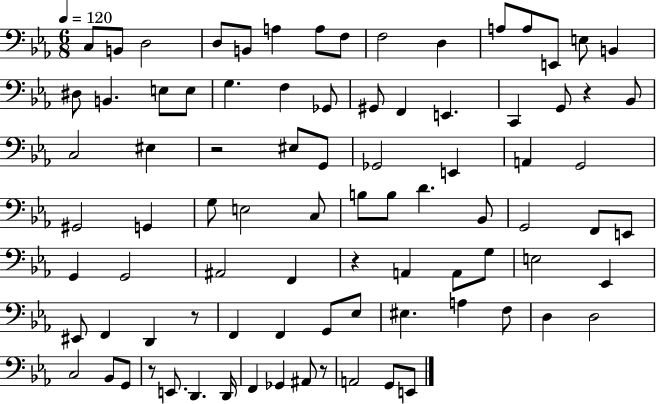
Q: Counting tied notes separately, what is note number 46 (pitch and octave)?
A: G2